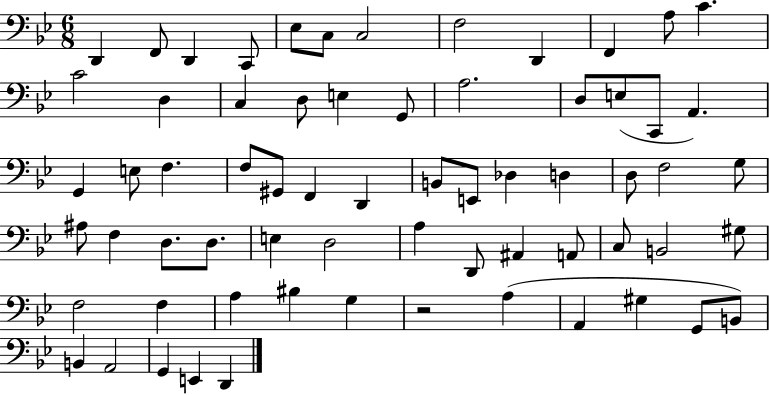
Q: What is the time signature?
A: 6/8